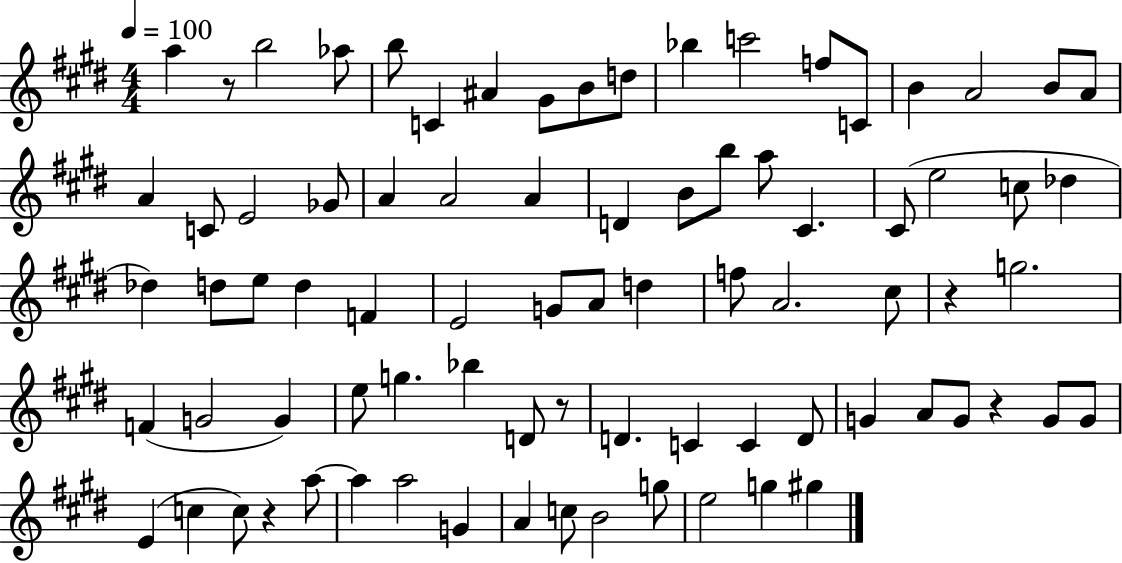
X:1
T:
M:4/4
L:1/8
Q:1/4=100
K:E
a2 z b4 _a | b =C2 ^A2 G B =d | _b2 =c'4 =f =C | B2 A4 B A |
A2 =C E4 _G | A2 A4 A2 | =D2 B b a C3 | (C e4 =c _d2 |
_d2) =d e =d2 =F2 | E4 =G A =d2 | =f A6 c | z2 =g6 |
(=F2 =G4 =G2) | e =g3 _b2 =D z | =D3 =C2 =C2 =D | =G2 A =G z2 =G =G |
(E2 =c2 =c) z2 a- | a2 a4 =G2 | A2 =c B4 =g | e4 =g2 ^g2 |]